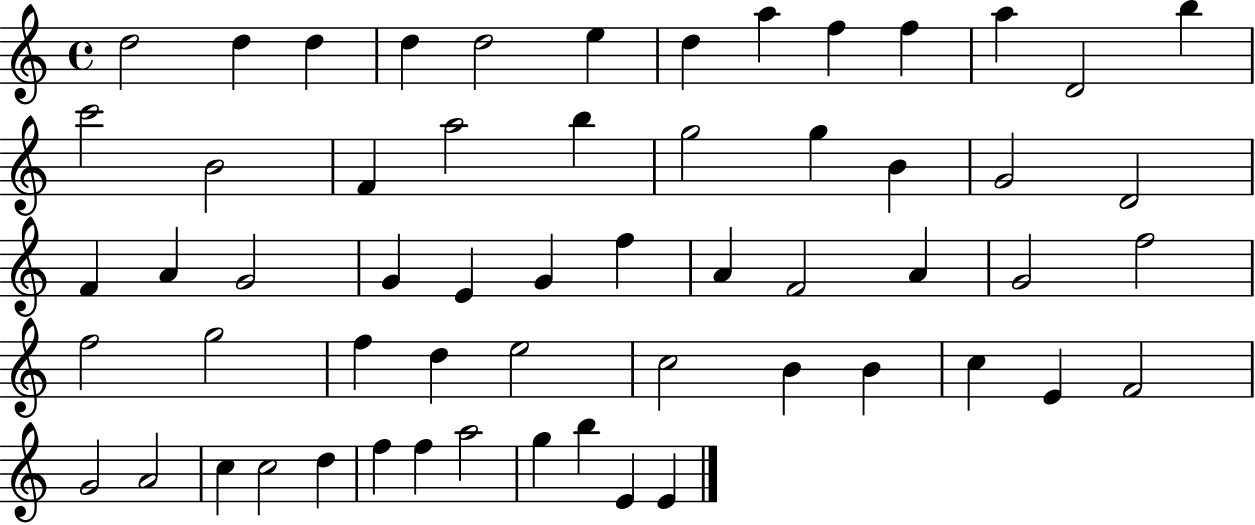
{
  \clef treble
  \time 4/4
  \defaultTimeSignature
  \key c \major
  d''2 d''4 d''4 | d''4 d''2 e''4 | d''4 a''4 f''4 f''4 | a''4 d'2 b''4 | \break c'''2 b'2 | f'4 a''2 b''4 | g''2 g''4 b'4 | g'2 d'2 | \break f'4 a'4 g'2 | g'4 e'4 g'4 f''4 | a'4 f'2 a'4 | g'2 f''2 | \break f''2 g''2 | f''4 d''4 e''2 | c''2 b'4 b'4 | c''4 e'4 f'2 | \break g'2 a'2 | c''4 c''2 d''4 | f''4 f''4 a''2 | g''4 b''4 e'4 e'4 | \break \bar "|."
}